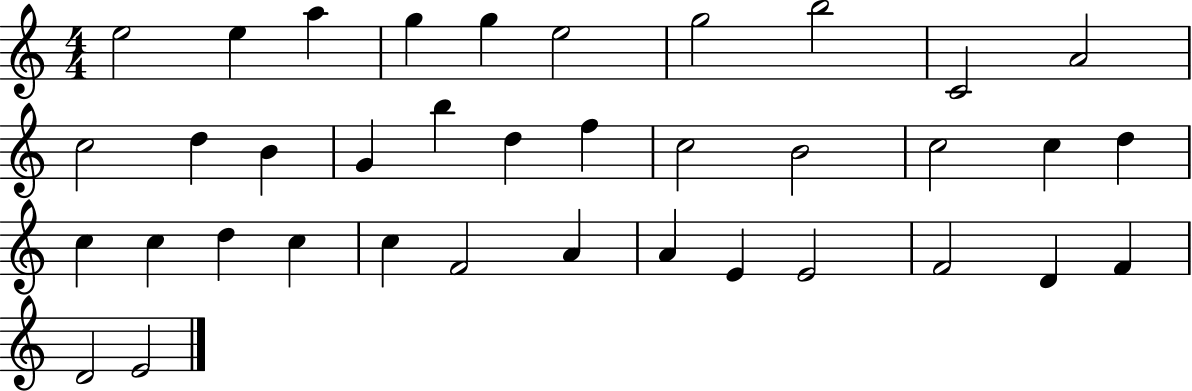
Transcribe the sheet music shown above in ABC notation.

X:1
T:
M:4/4
L:1/8
K:C
e4 e2 a2 | g2 g2 e4 | g4 b4 | C4 A4 |
c4 d2 B2 | G2 b2 d2 f2 | c4 B4 | c4 c2 d2 |
c2 c2 d2 c2 | c2 F4 A2 | A2 E2 E4 | F4 D2 F2 |
D4 E4 |]